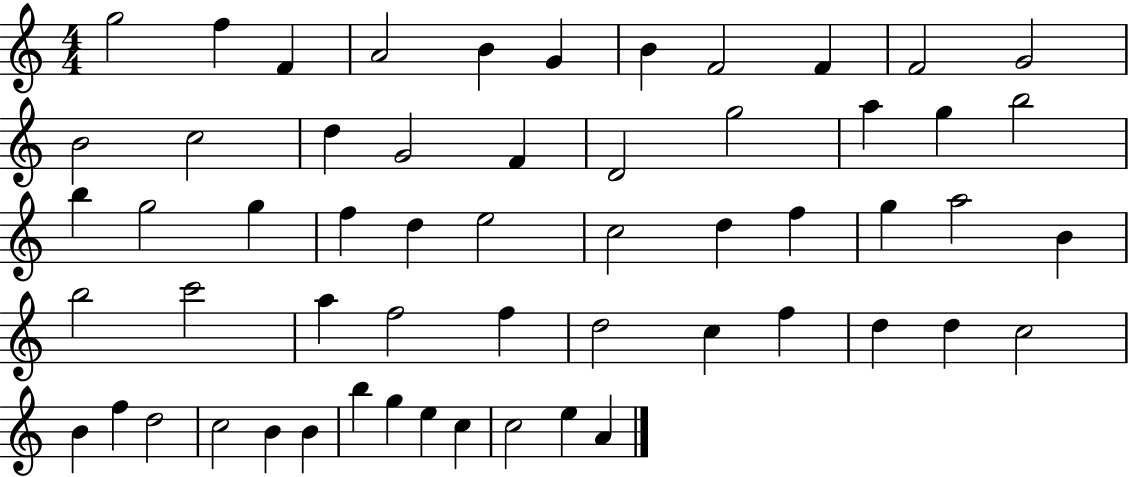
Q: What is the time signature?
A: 4/4